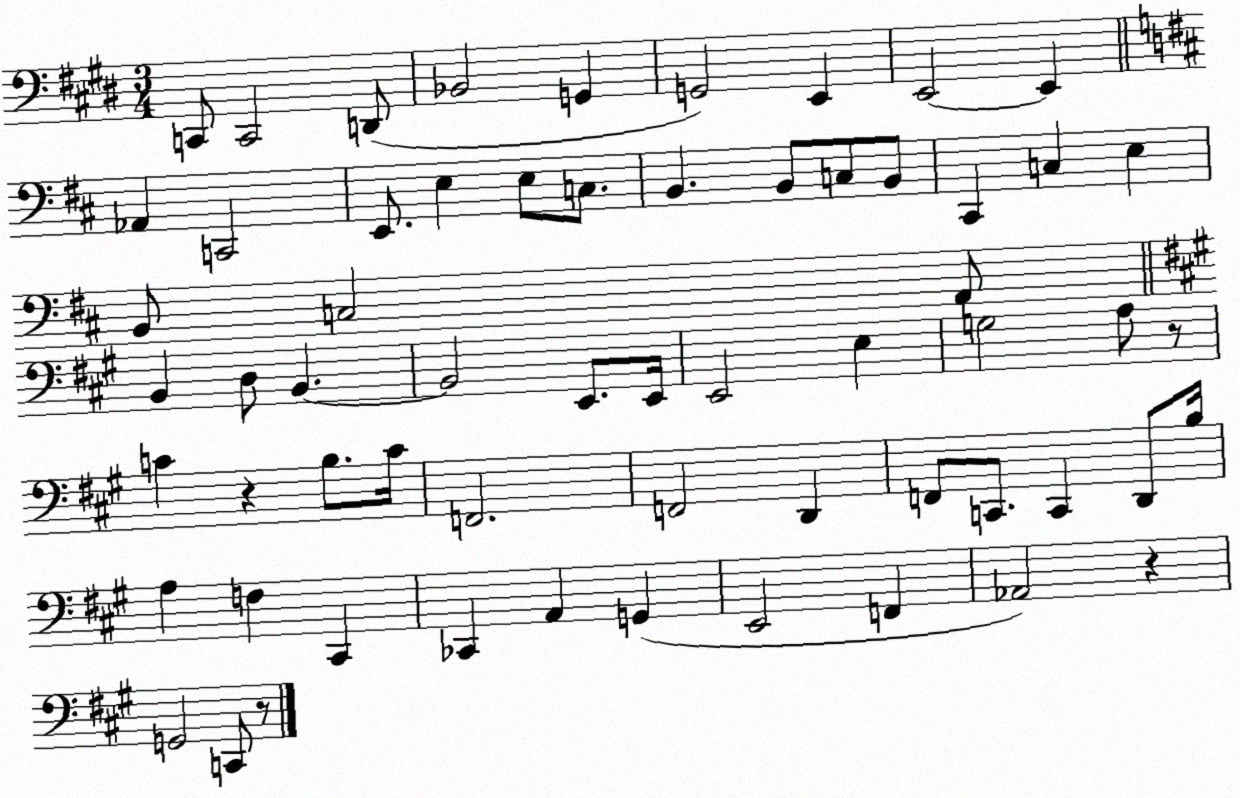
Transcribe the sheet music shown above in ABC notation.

X:1
T:
M:3/4
L:1/8
K:E clef=bass
=C,, =C,,4 (=D,, | _B,,4 =G,,2 | =G,,4) E,,2 | E,,4- E,,2 ||
K:D clef=bass
_A,,2 =C,,4 | E,,3/2 E,2 E, =C,3/2 | B,,3 B,, =C, B,, | C,,2 =C,2 E,2 |
B,, =C,4 A,, ||
K:A clef=bass
B,,2 D, B,,3- | B,,4 E,,3/2 E,,/2 | E,,4 E,2 | =G,4 A, z |
=C2 z2 B,3/2 =C/2 | =F,,6 | =F,,4 D,,2 | =F,, =C,,3/2 =C,,2 D,, B,/2 |
A,2 =F,2 C,,2 | _C,,2 A,,2 (=G,,2 | E,,4 =F,,2 | _A,,4) z2 |
=G,,4 =C,, z |]